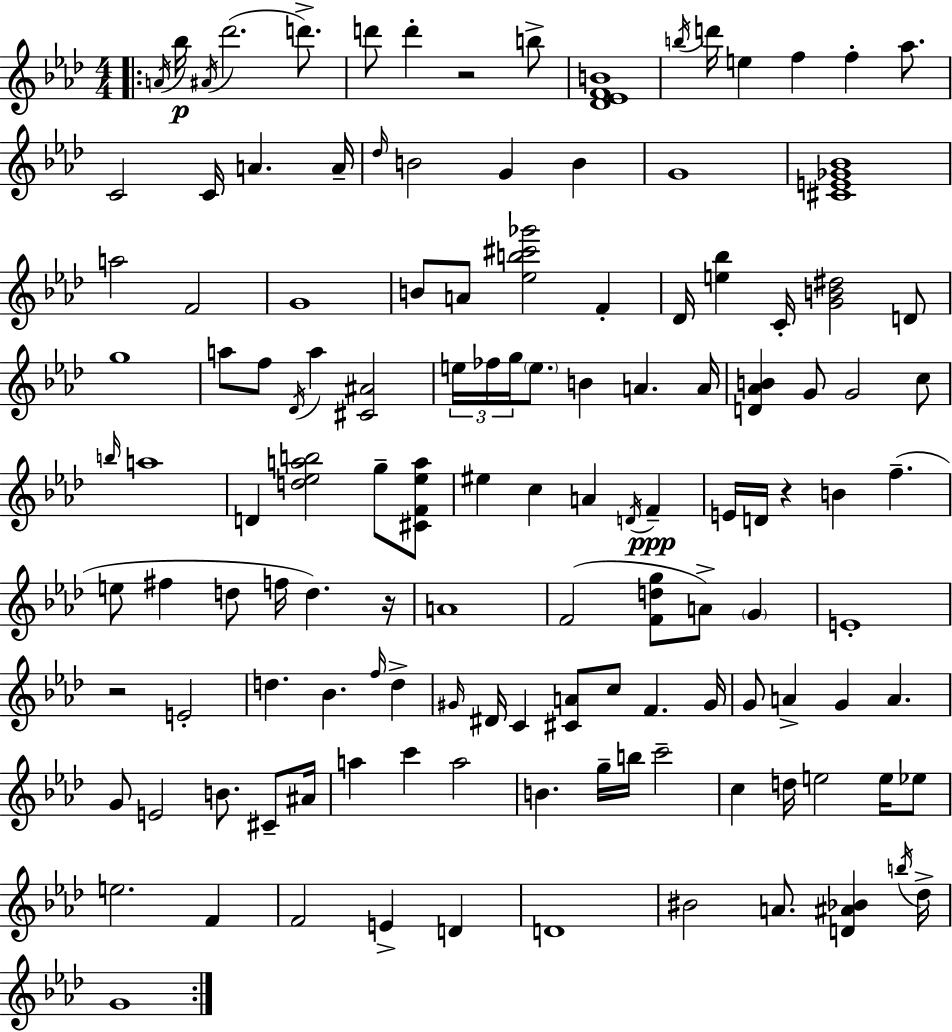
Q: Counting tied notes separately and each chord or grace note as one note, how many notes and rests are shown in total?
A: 129